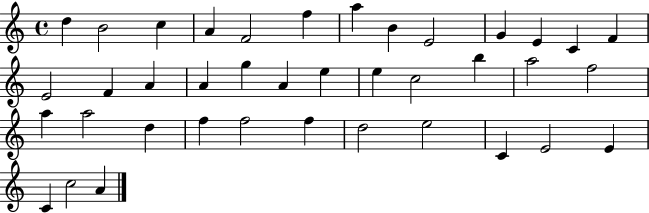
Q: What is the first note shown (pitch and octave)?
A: D5